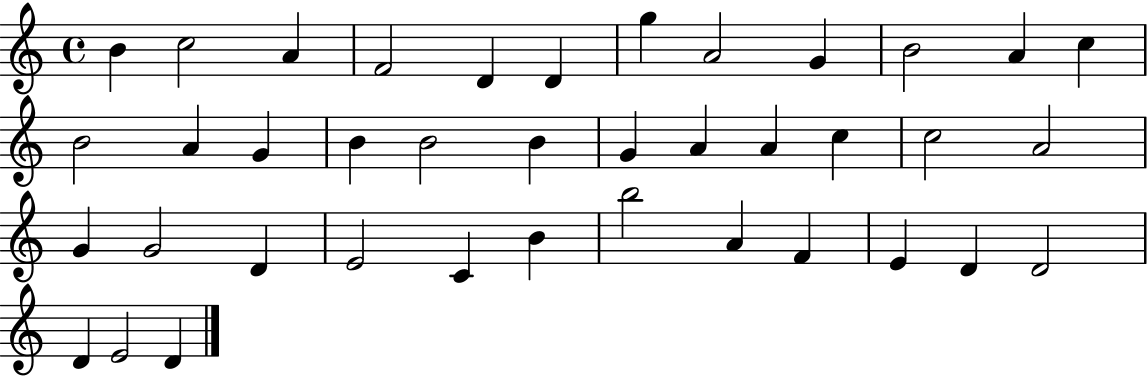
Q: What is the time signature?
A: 4/4